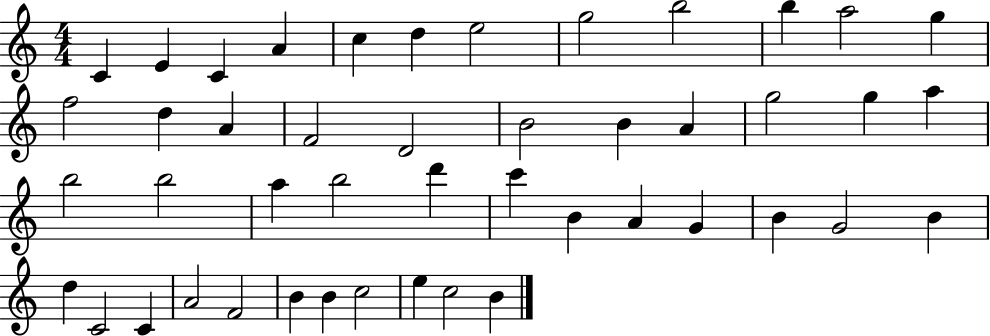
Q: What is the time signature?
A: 4/4